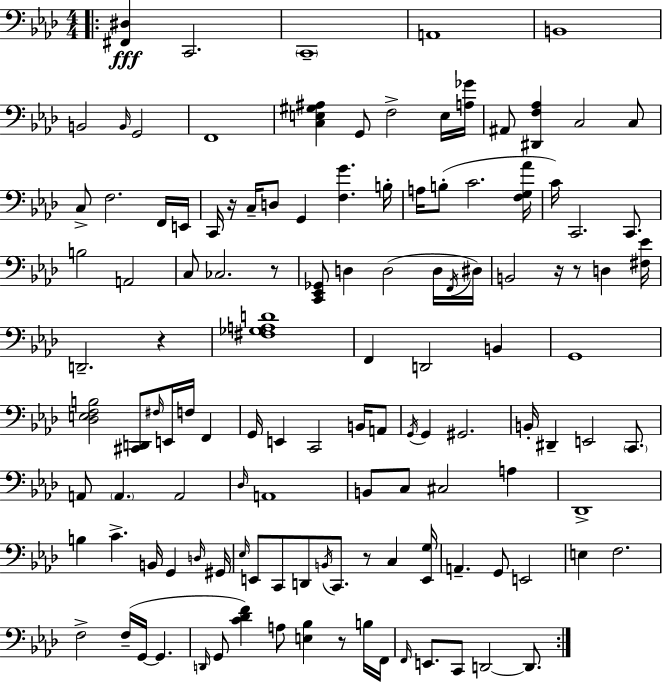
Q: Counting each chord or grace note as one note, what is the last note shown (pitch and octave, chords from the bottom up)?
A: D2